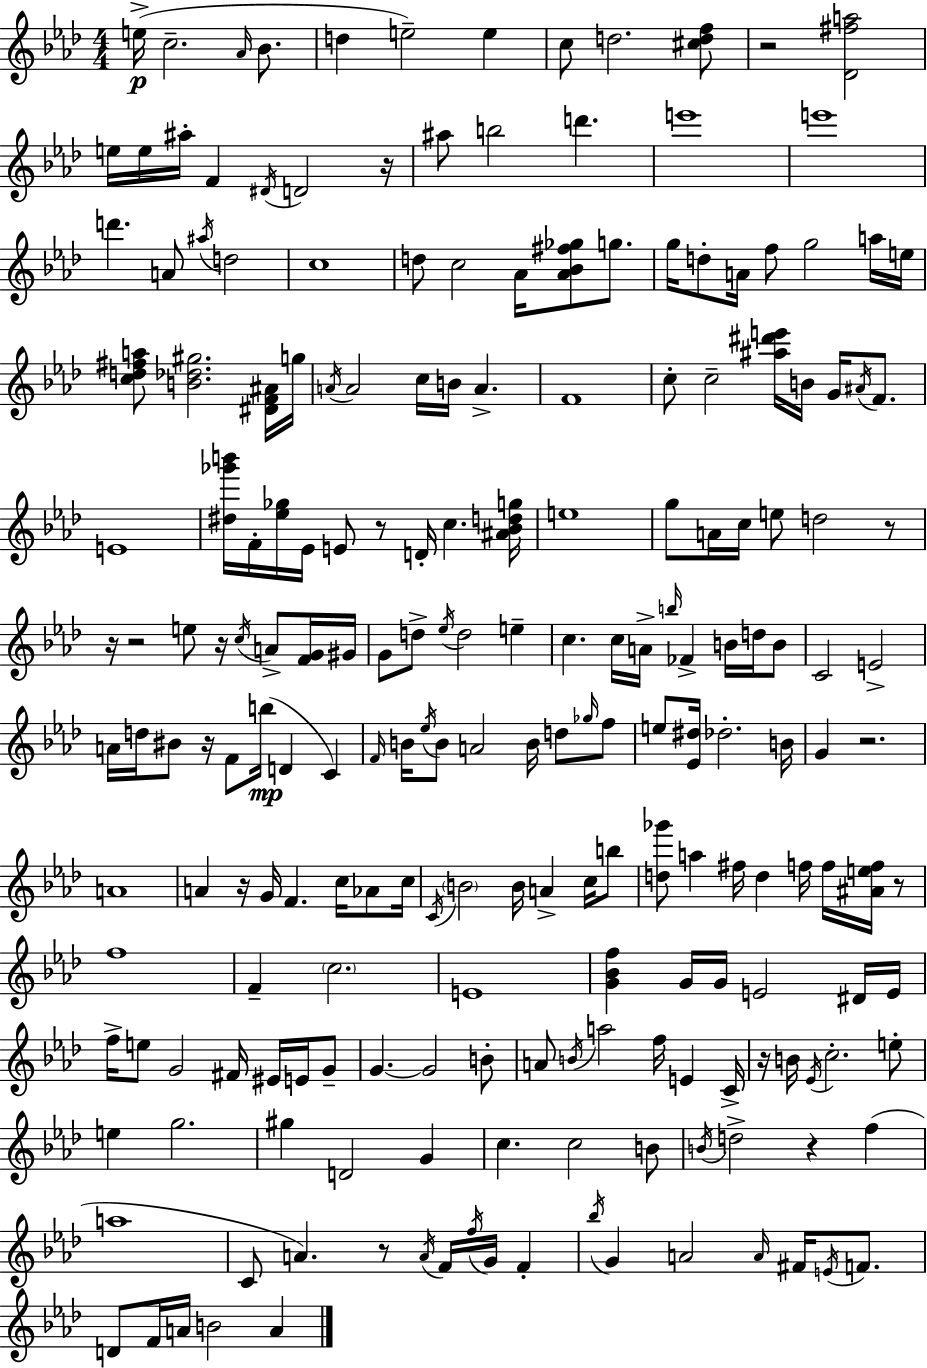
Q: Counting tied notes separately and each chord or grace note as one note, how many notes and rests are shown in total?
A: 207